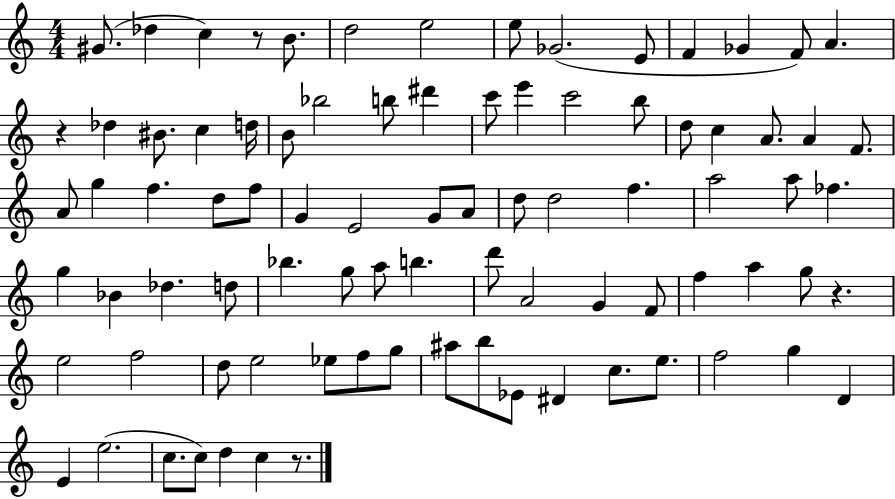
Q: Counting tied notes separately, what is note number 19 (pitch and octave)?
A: Bb5